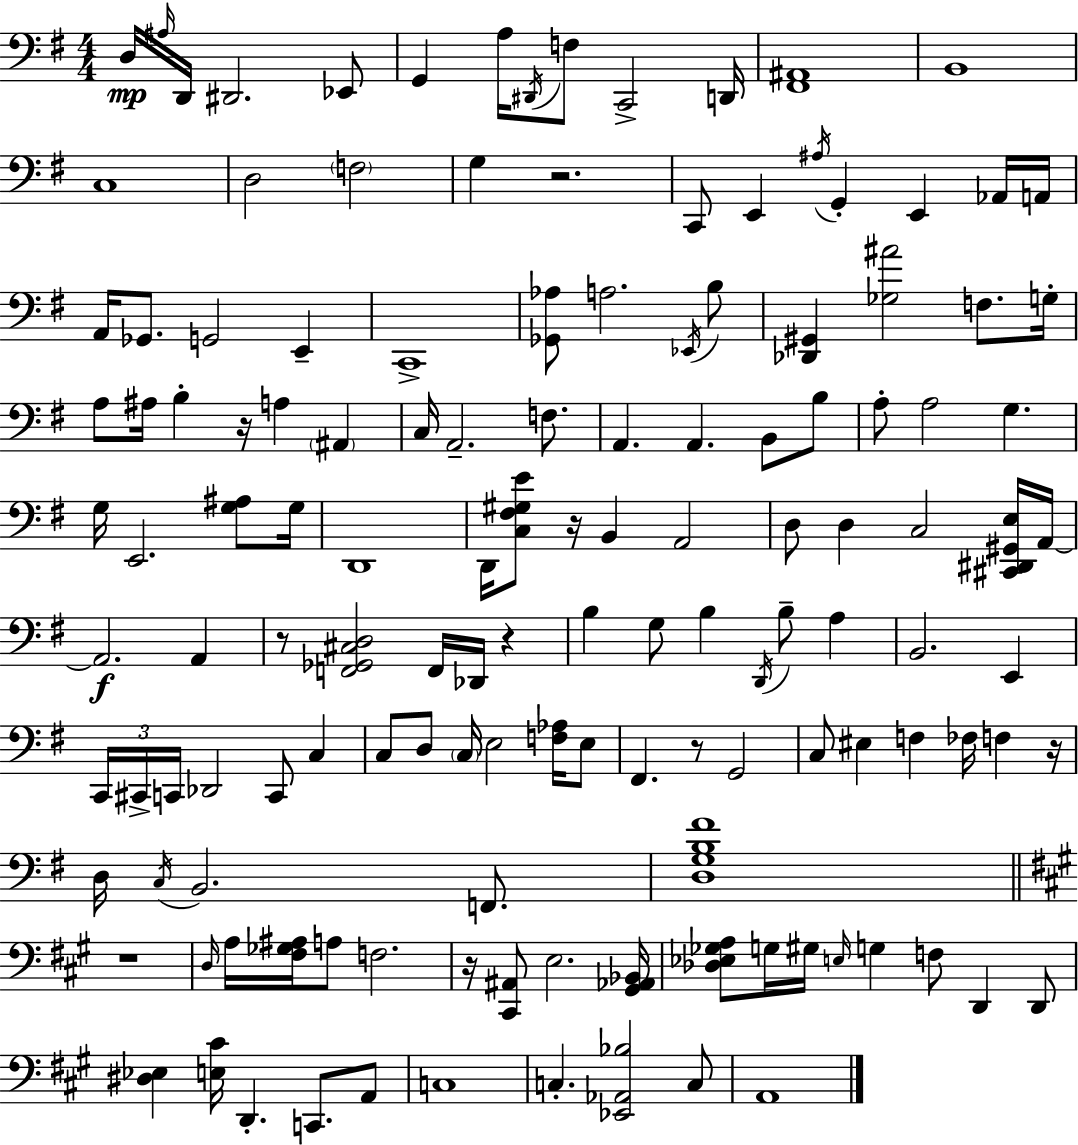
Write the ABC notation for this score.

X:1
T:
M:4/4
L:1/8
K:G clef=bass
!mp!D,/2 {^A,/2} D,,/2 ^D,,6 _E,, | G,,2 A,/2 {/^D,,/2} =F, !accent!C,,4 =D,,/2 | [F,,^A,,]8 | B,,8 |
C,8 | D,4 =F,4 | G,2 z6 | C,, E,,2 {/^A,/2} .G,,2 E,,2 _A,,/2 =A,,/2 |
A,,/2 _G,,3/2 =G,,4 !tenuto!E,,2 | !accent!C,,8 | [_G,,_A,] =A,6 {/_E,,/2} B, | [_D,,^G,,]2 [_G,^A]4 =F,3/2 .=G,/2 |
A, ^A,/2 .B,2 z/2 =A,2 ^A,,2 | C,/2 !tenuto!A,,6 =F,3/2 | A,,3 A,,3 B,, B, | .A, A,4 G,3 |
G,/2 E,,6 [G,^A,] G,/2 | D,,8 | D,,/2 [C,F,^G,E] z/2 B,,2 A,,4 | D, D,2 C,4 [^C,,^D,,^G,,E,]/2 A,,/2- |
!f!A,,6 A,,2 | z [=F,,_G,,^C,D,]4 =F,,/2 _D,,/2 z2 | B,2 G, B,2 {/D,,/2} !tenuto!B, A,2 | B,,6 E,,2 |
(3C,,/2 !accent!^C,,/2 =C,,/2 _D,,4 =C,, =C,2 | C, D, C,/2 E,4 [=F,_A,]/2 E, | F,,3 z G,,4 | C, ^E,2 =F,2 _F,/2 =F,2 z/2 |
D,/2 {/C,/2} B,,6 =F,,3/2 | [D,G,B,F]8 ||
K:A clef=bass
z8 | {D,/2} A,/2 [F,_G,^A,]/2 =A, =F,6 | z/2 [C,,^A,,] E,6 [G,,_A,,_B,,]/2 | [_D,_E,_G,A,] =G,/2 ^G,/2 {=E,/2} =G,2 =F, =D,,2 =D,, |
[^D,_E,]2 [=E,C]/2 .=D,,3 =C,,3/2 A,, | =C,8 | .=C,3 [_E,,_A,,_B,]4 =C, | A,,8 |]